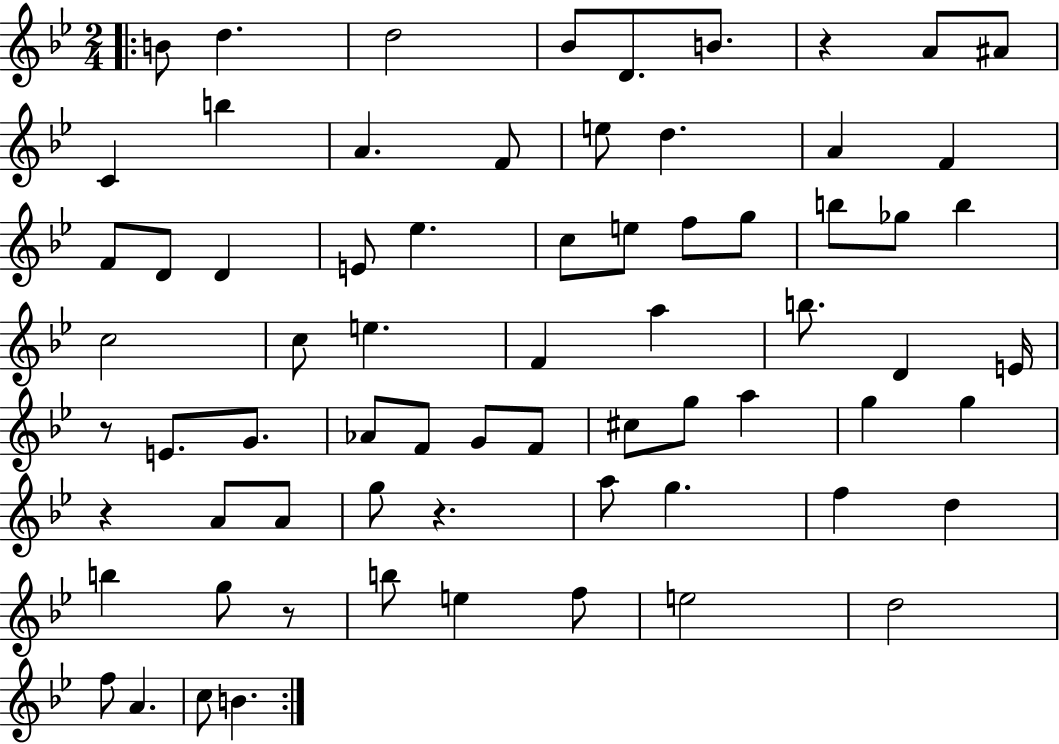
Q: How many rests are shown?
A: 5